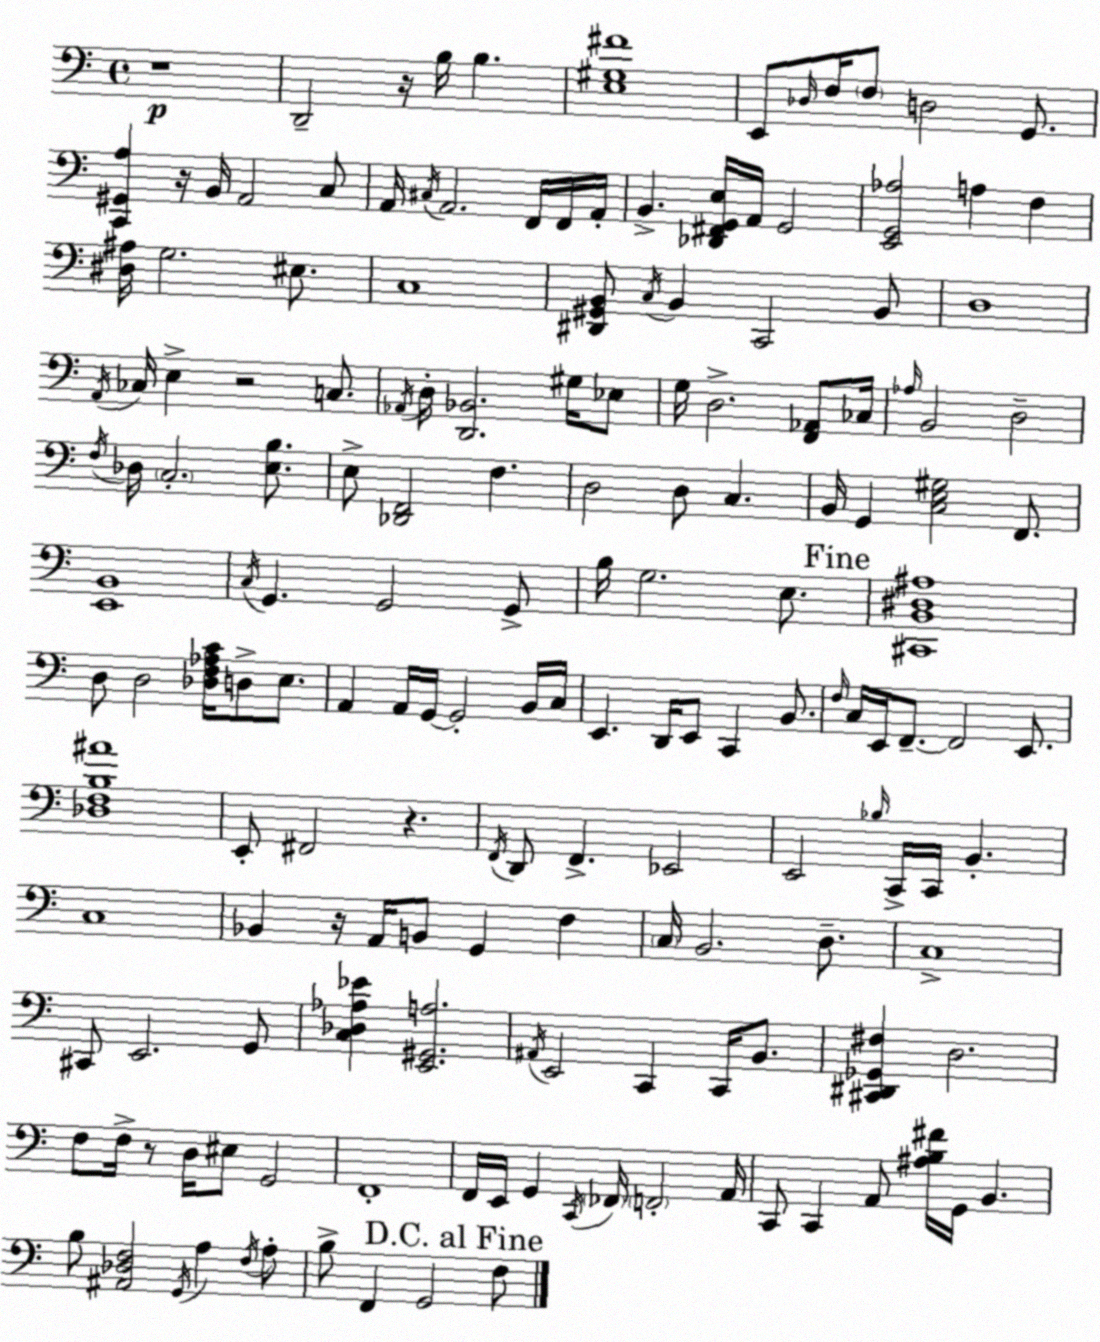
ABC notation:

X:1
T:
M:C
L:1/8
K:Am clef=bass
!p!z8 | !tenuto!D,,4 z/2 B,/2 B,3 | [E,^G,^F]8 | E,, {_D,/2} F,/2 F, =D,4 G,,3/2 |
[C,,^G,,A,]2 z/2 B,,/2 A,,4 C, | A,,/2 {/^C,/2} A,,6 F,,/2 F,,/2 .A,,/2 | !accent!B,,3 [_D,,^F,,G,,E,]/2 A,,/2 G,,4 | [E,,G,,_A,]4 =A,2 F,2 |
[^D,^A,]/2 G,6 ^E,3/2 | C,8 | [^D,,^G,,B,,] {/C,/2} B,,2 C,,4 B,, | D,8 |
{/A,,/2} _C,/2 !accent!E,2 z4 =C,3/2 | {/_A,,/2} .D,/2 [D,,_B,,]6 ^G,/2 _E, | G,/2 !accent!D,6 [F,,_A,,] _C,/2 | {_A,/2} B,,4 !tenuto!D,4 |
{/F,/2} _D,/2 .C,6 [E,B,]3/2 | !accent!E, [_D,,F,,]4 F,3 | D,4 D, C,3 | B,,/2 G,,2 [C,E,^G,]4 F,,3/2 |
[E,,B,,]8 | {/C,/2} G,,3 G,,4 !accent!G,, | B,/2 G,6 E,3/2 "^Fine"| [^C,,B,,^D,^A,]8 |
D, D,4 [_D,F,_A,C]/2 !accent!=D, E,3/2 | A,,2 A,,/2 G,,/2- .G,,4 B,,/2 C,/2 | E,,3 D,,/2 E,, C,,2 B,,3/2 | {F,/2} C,/2 E,,/2 !tenuto!F,,3/2- F,,4 E,,3/2 |
[_D,F,B,^A]8 | .E,, ^F,,4 z3 | {/F,,/2} D,, !accent!F,,3 _E,,4 | E,,4 {_B,/2} !accent!C,,/2 C,,/2 .=B,,3 |
C,8 | _B,,2 z/2 A,,/2 =B,, G,,2 F,2 | C,/2 B,,6 !tenuto!D,3/2 | !accent!C,8 |
^C,, E,,6 G,, | [C,_D,_A,_E]2 [=E,,^G,,=A,]6 | {/^A,,/2} E,,4 C,,2 C,,/2 B,,3/2 | [^C,,^D,,_G,,^F,]2 =D,6 |
F, !accent!F,/2 z D,/2 ^E, G,,4 | .F,,8 | F,,/2 E,,/2 G,,2 {/C,,/2} _F,,/2 .=F,,4 A,,/2 | C,, C,,2 A,, [^A,B,^F]/2 G,,/2 B,,3 |
B, [^A,,_D,F,]4 {/G,,/2} =A,2 {/F,/2} .=A, | !accent!B, F,,2 G,,4 F, "^D.C. al Fine"|]